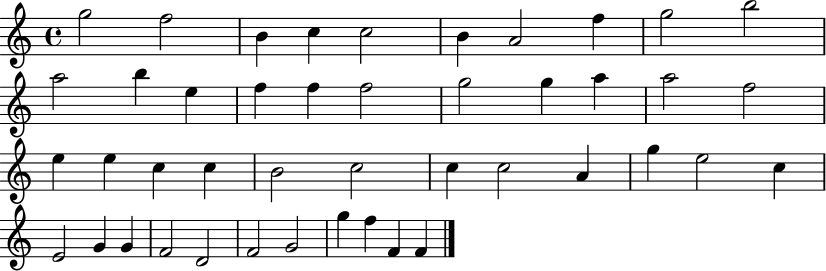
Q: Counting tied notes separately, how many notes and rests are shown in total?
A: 44